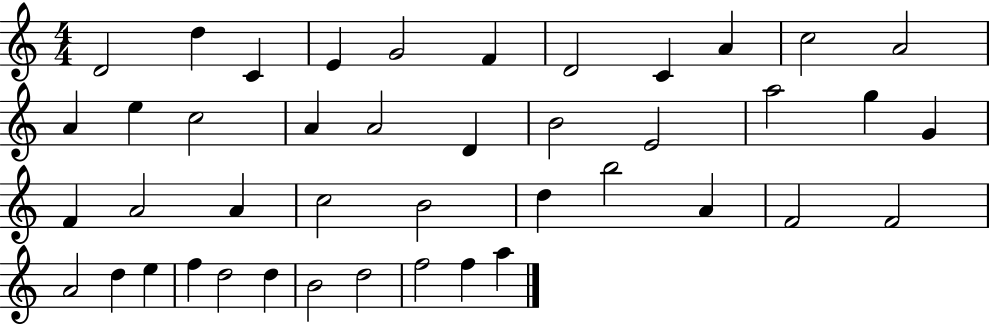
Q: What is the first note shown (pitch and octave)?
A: D4